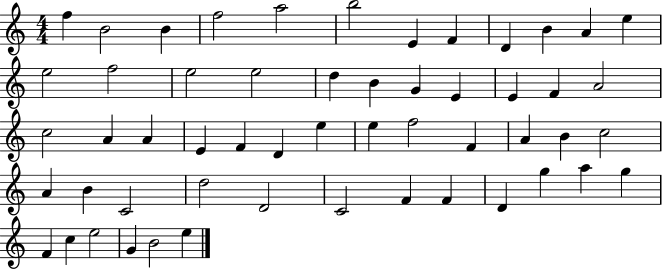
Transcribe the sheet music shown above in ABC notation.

X:1
T:
M:4/4
L:1/8
K:C
f2 B4 B2 | f4 a4 | b4 E2 F2 | D2 B2 A2 e2 |
e4 f4 | e4 e4 | d2 B2 G2 E2 | E2 F2 A4 |
c4 A2 A2 | E2 F2 D2 e2 | e2 f4 F2 | A2 B2 c4 |
A2 B2 C4 | d4 D4 | C4 F2 F2 | D2 g2 a2 g2 |
F2 c2 e4 | G2 B4 e2 |]